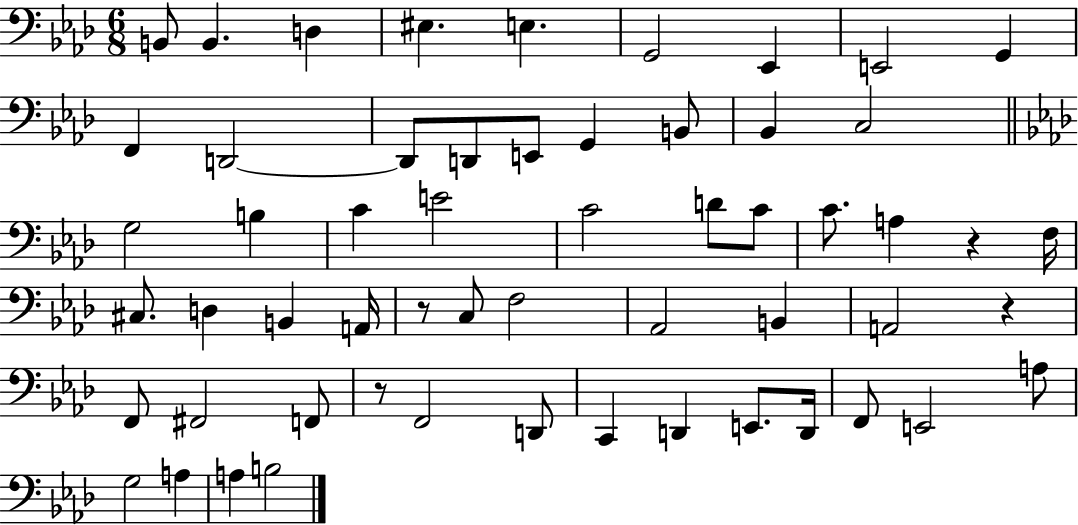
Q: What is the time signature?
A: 6/8